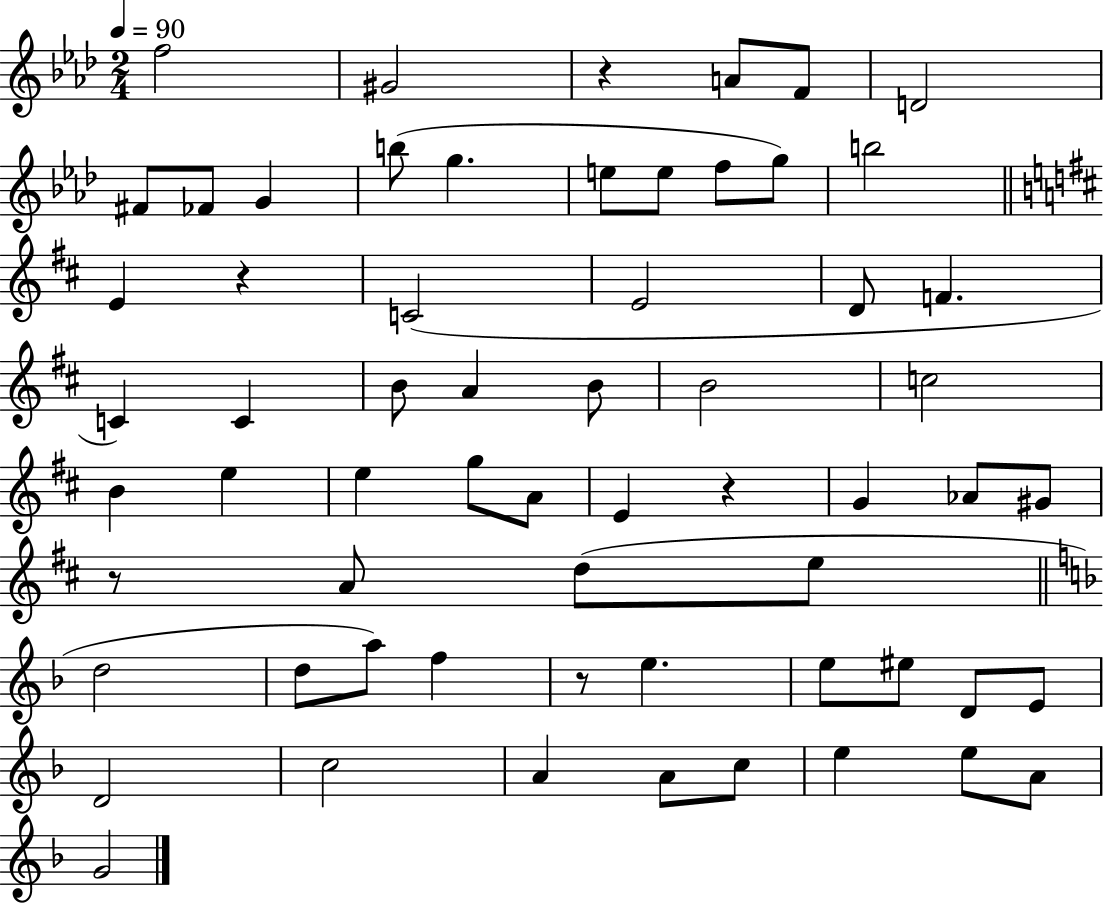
X:1
T:
M:2/4
L:1/8
Q:1/4=90
K:Ab
f4 | ^G4 | z2 =A F | =D4 |
^F _F G2 | (=b g3 | =e =e f g) | =b4 ||
K:D
E2 z2 | (=C4 | E4 | D =F3 |
=C2) =C2 | B A2 B | B4 | =c4 |
B2 e2 | e2 g A | E2 z2 | G2 _A ^G |
z A (d e ||
K:F
d4 | d a) f2 | z e3 | e ^e D =E |
D4 | c4 | A2 A c | e2 e A |
G4 |]